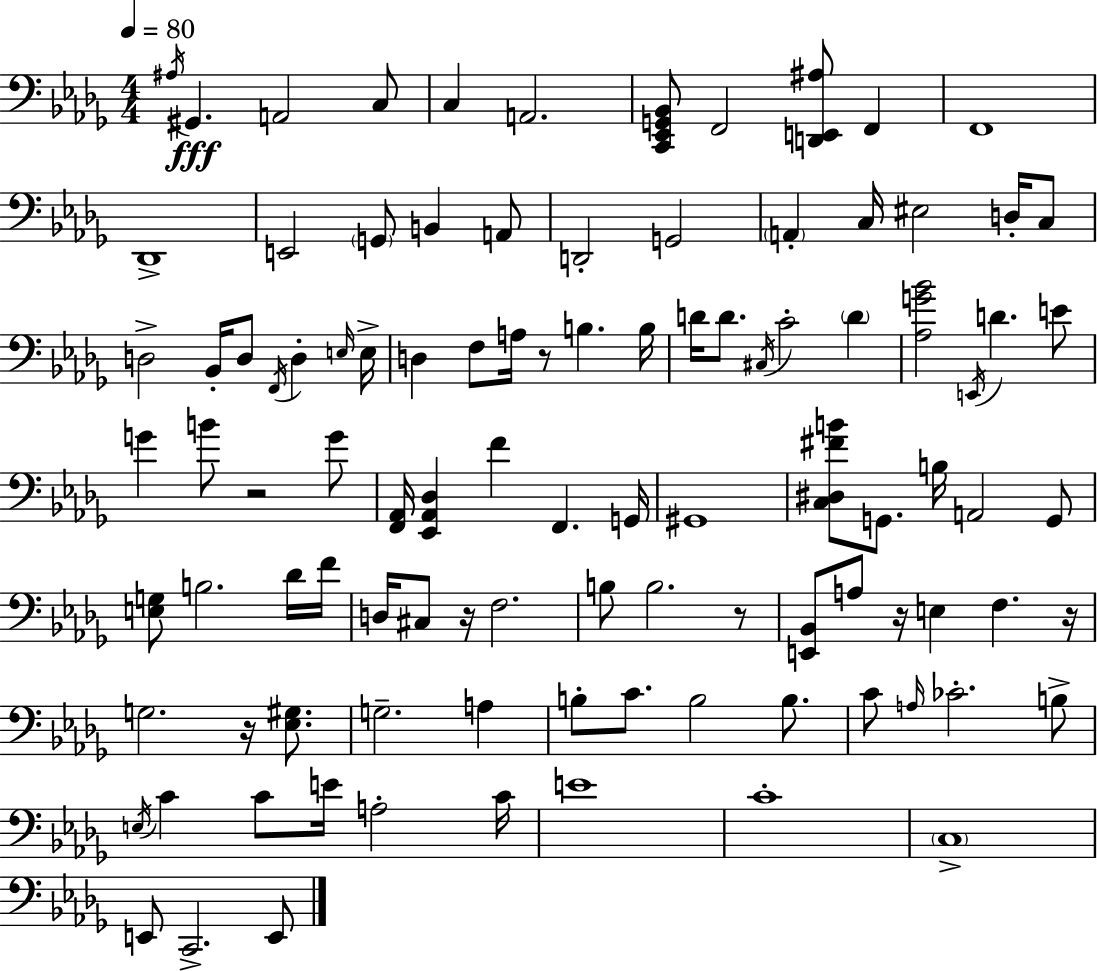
{
  \clef bass
  \numericTimeSignature
  \time 4/4
  \key bes \minor
  \tempo 4 = 80
  \acciaccatura { ais16 }\fff gis,4. a,2 c8 | c4 a,2. | <c, ees, g, bes,>8 f,2 <d, e, ais>8 f,4 | f,1 | \break des,1-> | e,2 \parenthesize g,8 b,4 a,8 | d,2-. g,2 | \parenthesize a,4-. c16 eis2 d16-. c8 | \break d2-> bes,16-. d8 \acciaccatura { f,16 } d4-. \grace { e16 } e16-> | d4 f8 a16 r8 b4. b16 | d'16 d'8. \acciaccatura { cis16 } c'2-. \parenthesize d'4 | <aes g' bes'>2 \acciaccatura { e,16 } d'4. e'8 | \break g'4 b'8 r2 g'8 | <f, aes,>16 <ees, aes, des>4 f'4 f,4. g,16 | gis,1 | <c dis fis' b'>8 g,8. b16 a,2 g,8 | \break <e g>8 b2. des'16 f'16 | d16 cis8 r16 f2. | b8 b2. r8 | <e, bes,>8 a8 r16 e4 f4. r16 | \break g2. r16 <ees gis>8. | g2.-- a4 | b8-. c'8. b2 b8. | c'8 \grace { a16 } ces'2.-. b8-> | \break \acciaccatura { e16 } c'4 c'8 e'16 a2-. c'16 | e'1 | c'1-. | \parenthesize c1-> | \break e,8 c,2.-> e,8 | \bar "|."
}